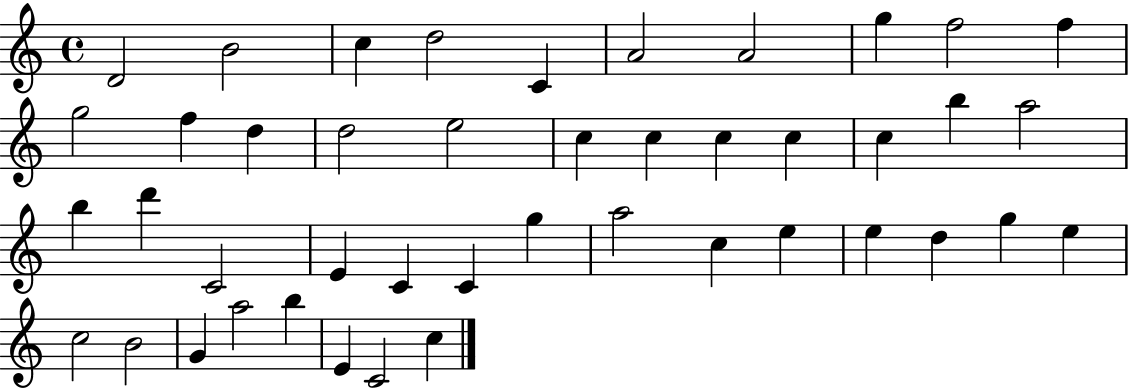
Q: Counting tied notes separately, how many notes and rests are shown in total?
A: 44